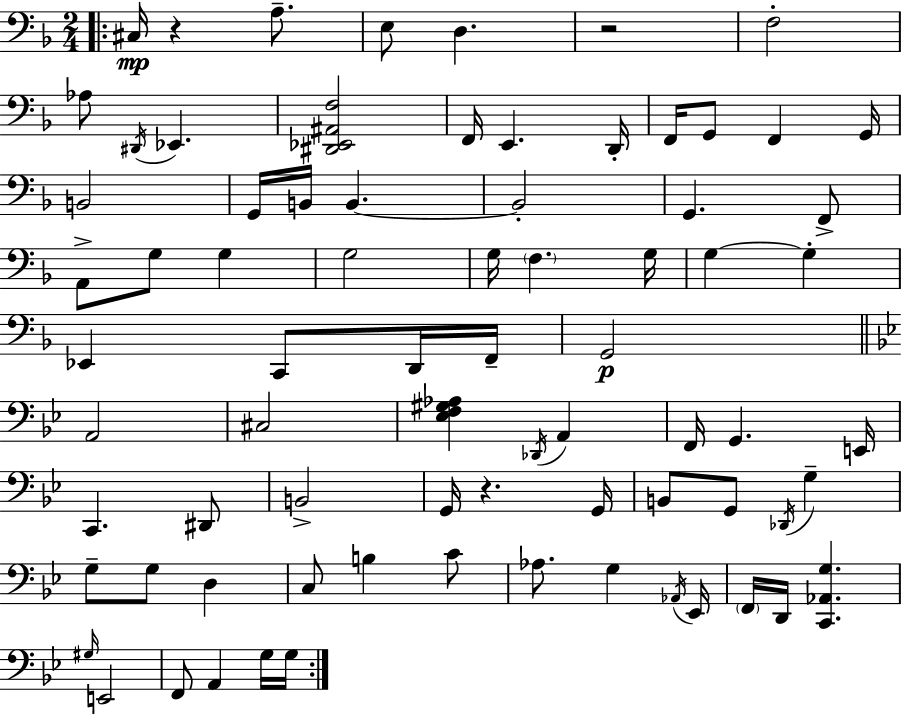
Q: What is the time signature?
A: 2/4